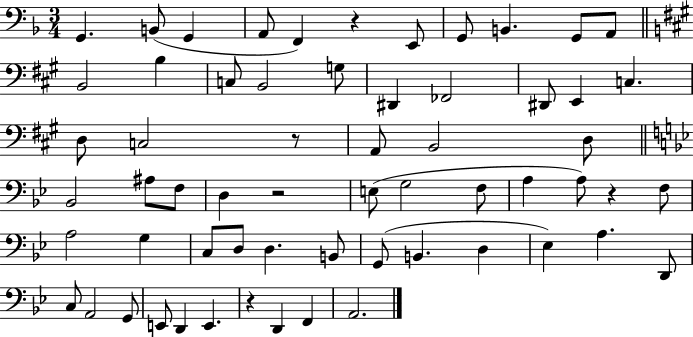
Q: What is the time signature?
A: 3/4